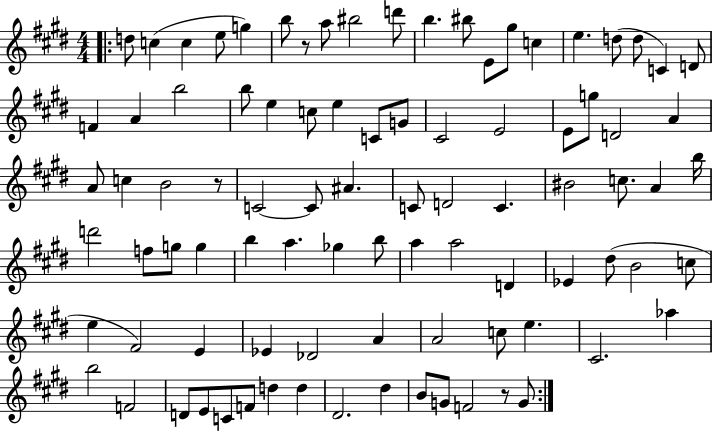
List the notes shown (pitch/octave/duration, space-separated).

D5/e C5/q C5/q E5/e G5/q B5/e R/e A5/e B#5/h D6/e B5/q. B#5/e E4/e G#5/e C5/q E5/q. D5/e D5/e C4/q D4/e F4/q A4/q B5/h B5/e E5/q C5/e E5/q C4/e G4/e C#4/h E4/h E4/e G5/e D4/h A4/q A4/e C5/q B4/h R/e C4/h C4/e A#4/q. C4/e D4/h C4/q. B#4/h C5/e. A4/q B5/s D6/h F5/e G5/e G5/q B5/q A5/q. Gb5/q B5/e A5/q A5/h D4/q Eb4/q D#5/e B4/h C5/e E5/q F#4/h E4/q Eb4/q Db4/h A4/q A4/h C5/e E5/q. C#4/h. Ab5/q B5/h F4/h D4/e E4/e C4/e F4/e D5/q D5/q D#4/h. D#5/q B4/e G4/e F4/h R/e G4/e